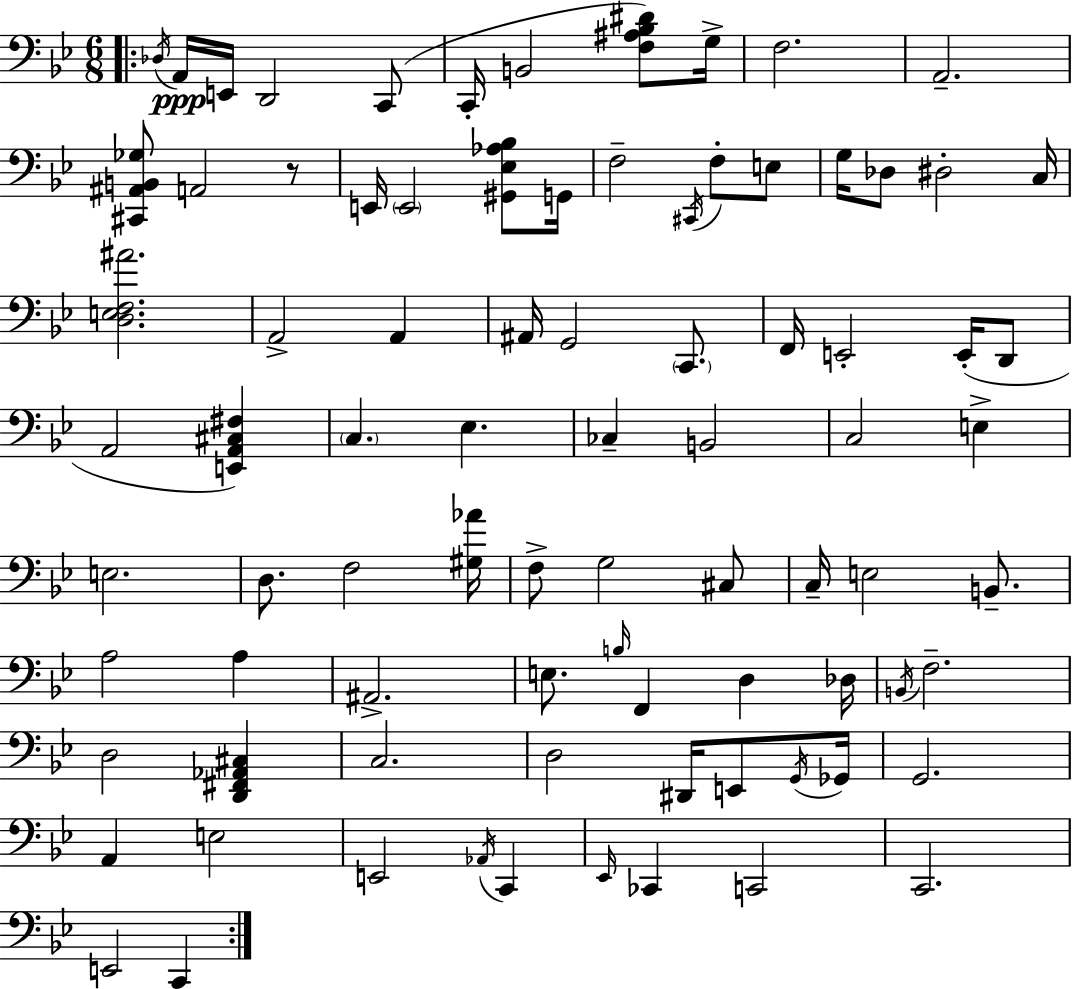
{
  \clef bass
  \numericTimeSignature
  \time 6/8
  \key g \minor
  \repeat volta 2 { \bar ".|:" \acciaccatura { des16 }\ppp a,16 e,16 d,2 c,8( | c,16-. b,2 <f ais bes dis'>8) g16-> | f2. | a,2.-- | \break <cis, ais, b, ges>8 a,2 r8 | e,16 \parenthesize e,2 <gis, ees aes bes>8 g,16 | f2-- \acciaccatura { cis,16 } f8-. e8 | g16 des8 dis2-. c16 | \break <d e f ais'>2. | a,2-> a,4 | ais,16 g,2 \parenthesize c,8. | f,16 e,2-. e,16-.( d,8 | \break a,2 <e, a, cis fis>4) | \parenthesize c4. ees4. | ces4-- b,2 | c2 e4-> | \break e2. | d8. f2 <gis aes'>16 | f8-> g2 cis8 | c16-- e2 b,8.-- | \break a2 a4 | ais,2.-> | e8. \grace { b16 } f,4 d4 des16 | \acciaccatura { b,16 } f2.-- | \break d2 <d, fis, aes, cis>4 | c2. | d2 dis,16 e,8 \acciaccatura { g,16 } ges,16 | g,2. | \break a,4 e2 | e,2 \acciaccatura { aes,16 } c,4 | \grace { ees,16 } ces,4 c,2 | c,2. | \break e,2 c,4 | }
}